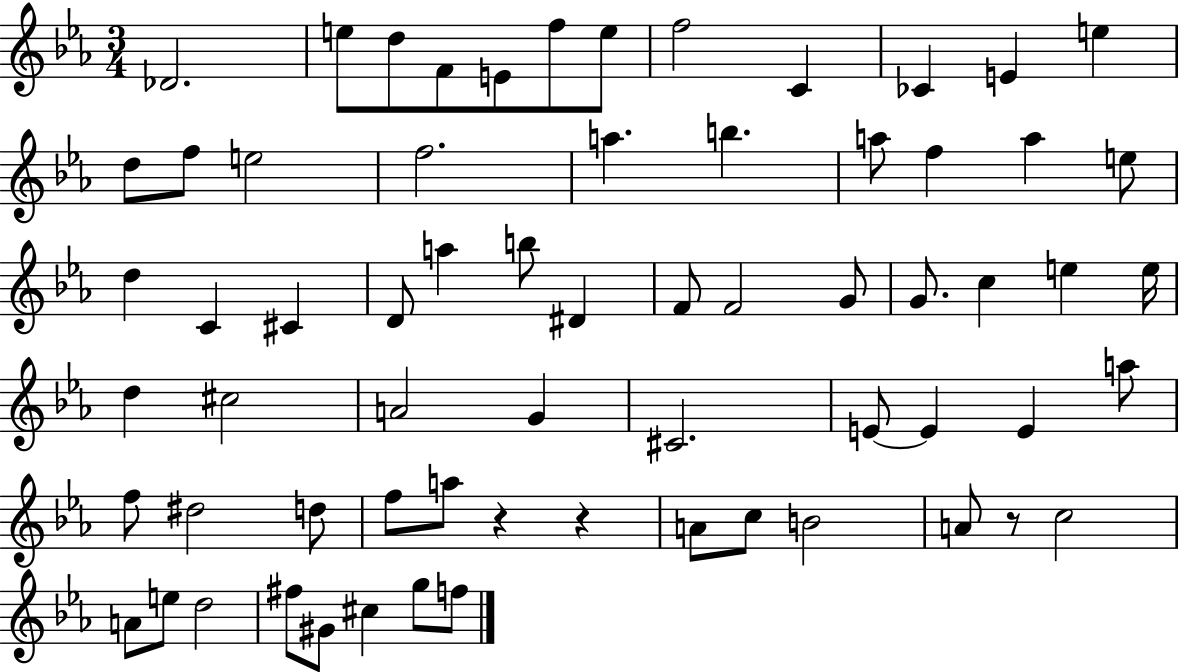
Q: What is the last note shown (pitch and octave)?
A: F5